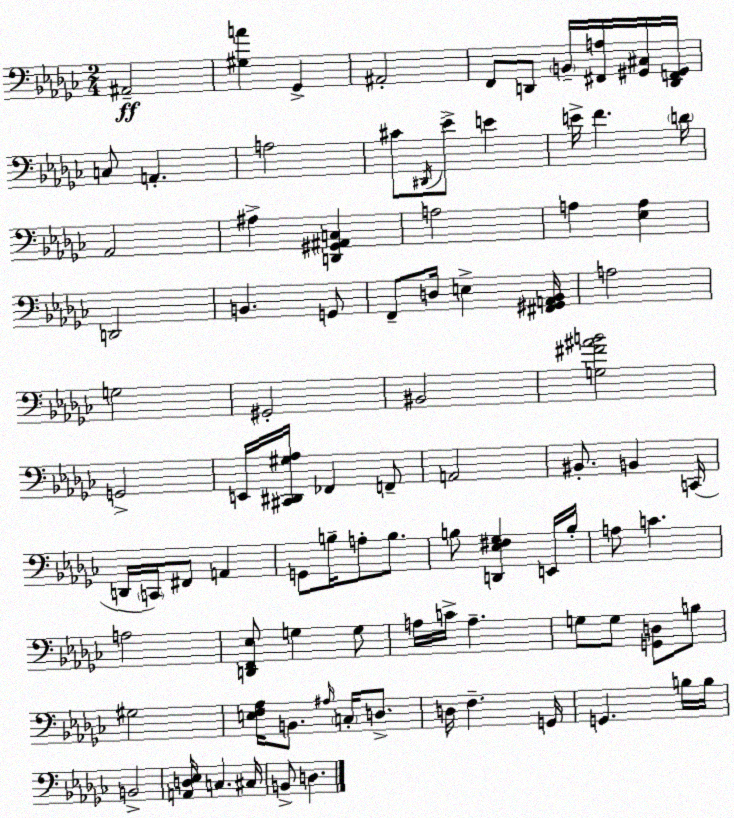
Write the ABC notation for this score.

X:1
T:
M:2/4
L:1/8
K:Ebm clef=bass
!ff!!tenuto!^A,,4 | [^G,=A]2 !accent!_G,,2 | .^A,,4 | F,, =D,, !tenuto!=B,,/2 [^F,,=A,]/2 [^G,,^C,]/2 [=D,,=F,,^G,,]/2 |
=C, .=A,,3 | =A,4 | ^C {/^D,,/2} !accent!E =E2 | !accent!=E/2 F3 =D/2 |
A,,4 | !accent!^A,2 [=D,,^G,,^A,,=C,]2 | =A,4 | =A,2 [E,=A,]2 |
=D,,4 | =B,,3 =G,, | !tenuto!F,, =D,/2 !accent!=E,2 [^F,,^G,,=A,,B,,]/2 | =A,4 |
=G,4 | .^G,,4 | ^B,,4 | [=G,^F^A=B]4 |
!accent!=G,,4 | =E,,/2 [^C,,^D,,^G,A,]/2 _F,,2 !tenuto!=F,, | =A,,4 | .^B,,3/2 =B,,2 (=C,,/2 |
=D,,/2 =C,,/2) ^F,, =A,,2 | =G,, !tenuto!=B,/2 .=A, =B,3/2 | =B, [=D,,E,^F,G,]2 =E,,/2 .=B,/2 | =A, =C3 |
=A,4 | [=D,,F,,E,] =G,2 =G, | =A,/2 !accent!=C/2 !tenuto!=A,3 | =G, =G, [=G,,=D,] =B, |
^G,4 | [=E,F,A,]/2 =B,,3/2 {^A,/2} .=C,/2 !accent!=D,3/2 | =D,/2 !tenuto!F,3 =G,,/2 | =G,,3 =B,/2 =B,/2 |
!accent!=B,,4 | [=A,,=D,E,]/2 =C,3 ^C,/2 | !accent!=B,, =D,3 |]